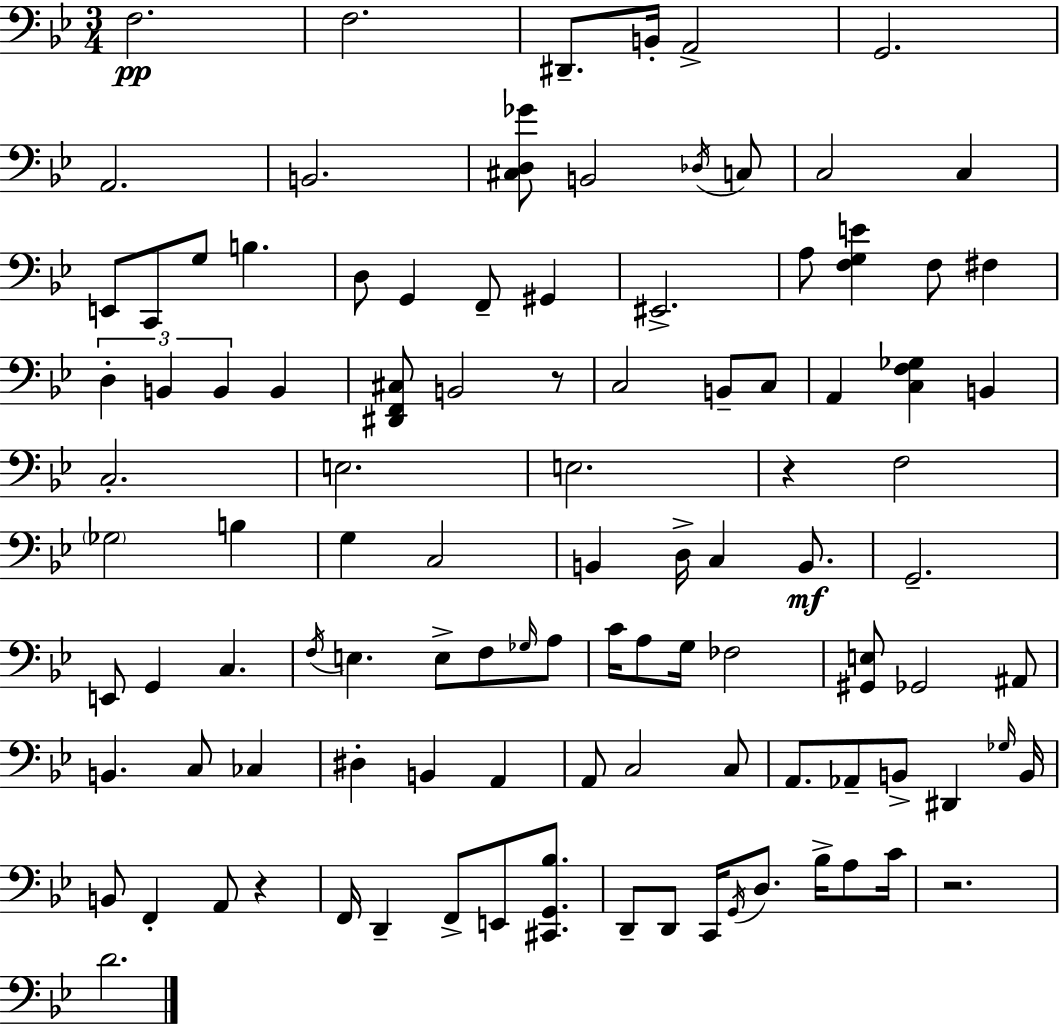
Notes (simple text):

F3/h. F3/h. D#2/e. B2/s A2/h G2/h. A2/h. B2/h. [C#3,D3,Gb4]/e B2/h {Db3/s} C3/e C3/h C3/q E2/e C2/e G3/e B3/q. D3/e G2/q F2/e G#2/q E#2/h. A3/e [F3,G3,E4]/q F3/e F#3/q 3(D3/q B2/q B2/q) B2/q [D#2,F2,C#3]/e B2/h R/e C3/h B2/e C3/e A2/q [C3,F3,Gb3]/q B2/q C3/h. E3/h. E3/h. R/q F3/h Gb3/h B3/q G3/q C3/h B2/q D3/s C3/q B2/e. G2/h. E2/e G2/q C3/q. {F3/s} E3/q. E3/e F3/e {Gb3/s} A3/e C4/s A3/e G3/s Fb3/h [G#2,E3]/e Gb2/h A#2/e B2/q. C3/e Cb3/q D#3/q B2/q A2/q A2/e C3/h C3/e A2/e. Ab2/e B2/e D#2/q {Gb3/s} B2/s B2/e F2/q A2/e R/q F2/s D2/q F2/e E2/e [C#2,G2,Bb3]/e. D2/e D2/e C2/s {G2/s} D3/e. Bb3/s A3/e C4/s R/h. D4/h.